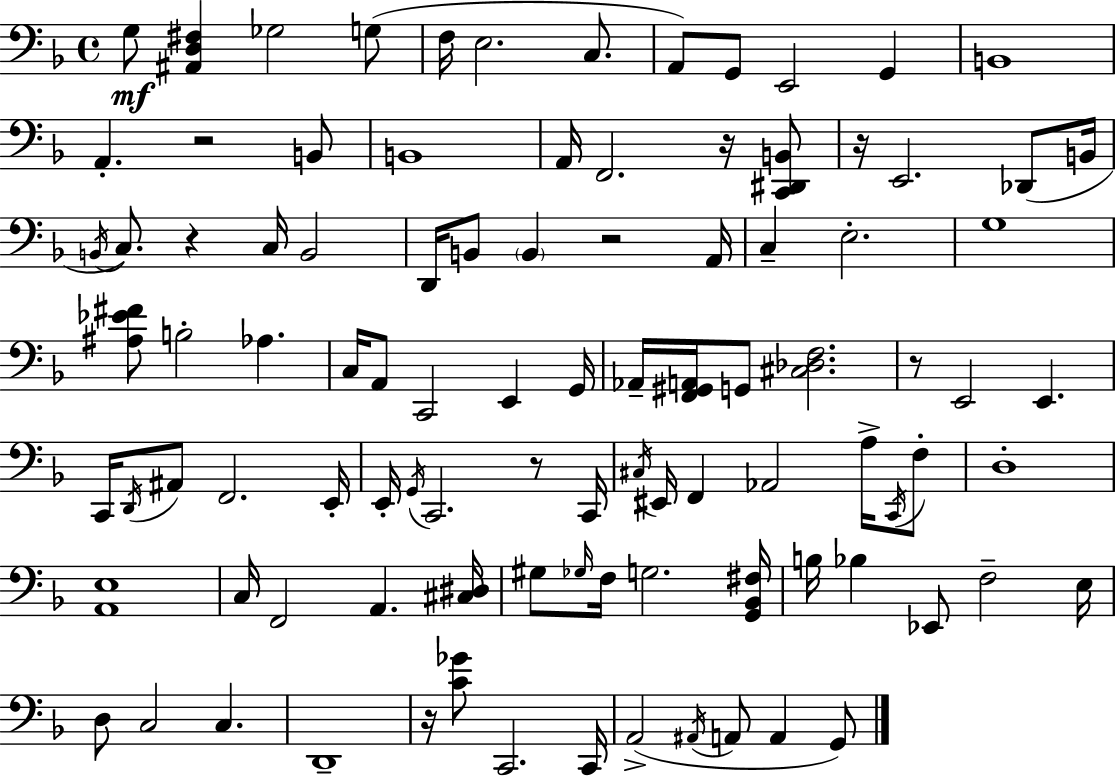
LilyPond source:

{
  \clef bass
  \time 4/4
  \defaultTimeSignature
  \key d \minor
  g8\mf <ais, d fis>4 ges2 g8( | f16 e2. c8. | a,8) g,8 e,2 g,4 | b,1 | \break a,4.-. r2 b,8 | b,1 | a,16 f,2. r16 <c, dis, b,>8 | r16 e,2. des,8( b,16 | \break \acciaccatura { b,16 }) c8. r4 c16 b,2 | d,16 b,8 \parenthesize b,4 r2 a,16 | c4-- e2.-. | g1 | \break <ais ees' fis'>8 b2-. aes4. | c16 a,8 c,2 e,4 g,16 | aes,16-- <f, gis, a,>16 g,8 <cis des f>2. | r8 e,2 e,4. | \break c,16 \acciaccatura { d,16 } ais,8 f,2. e,16-. | e,16-. \acciaccatura { g,16 } c,2. r8 c,16 | \acciaccatura { cis16 } eis,16 f,4 aes,2 a16-> \acciaccatura { c,16 } f8-. | d1-. | \break <a, e>1 | c16 f,2 a,4. <cis dis>16 | gis8 \grace { ges16 } f16 g2. <g, bes, fis>16 | b16 bes4 ees,8 f2-- e16 | \break d8 c2 c4. | d,1-- | r16 <c' ges'>8 c,2. c,16 | a,2->( \acciaccatura { ais,16 } a,8 a,4 g,8) | \break \bar "|."
}